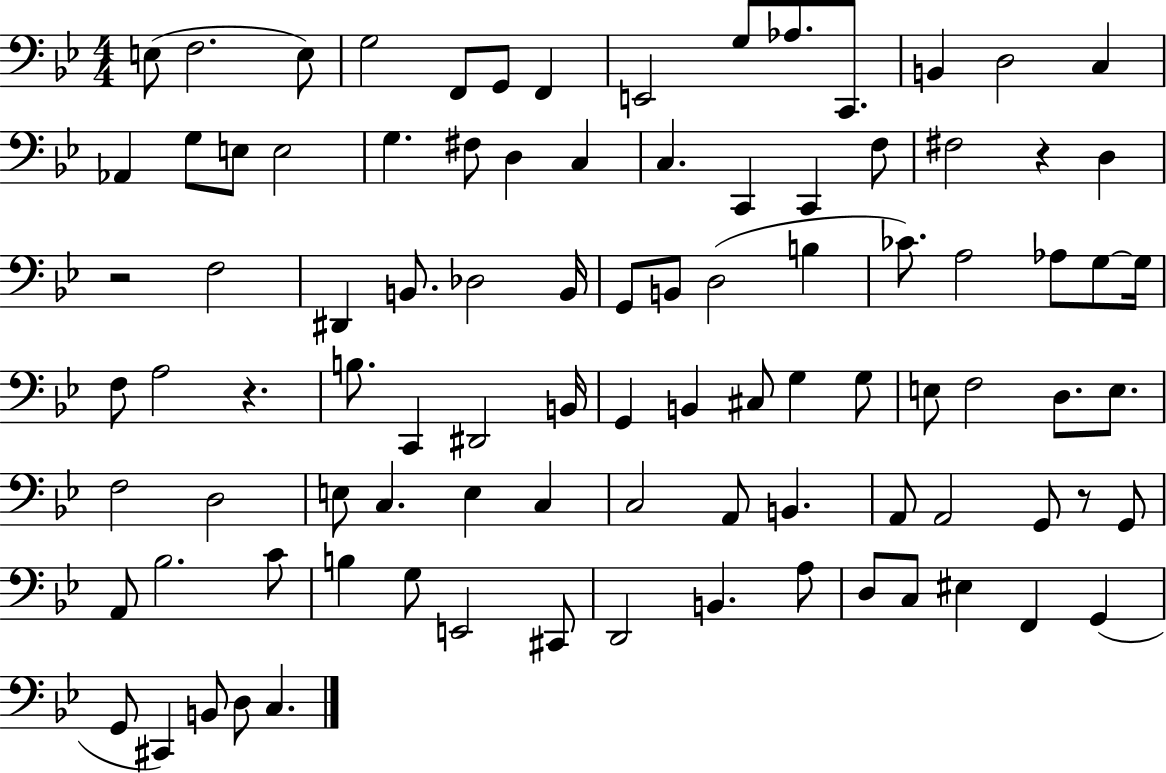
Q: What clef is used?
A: bass